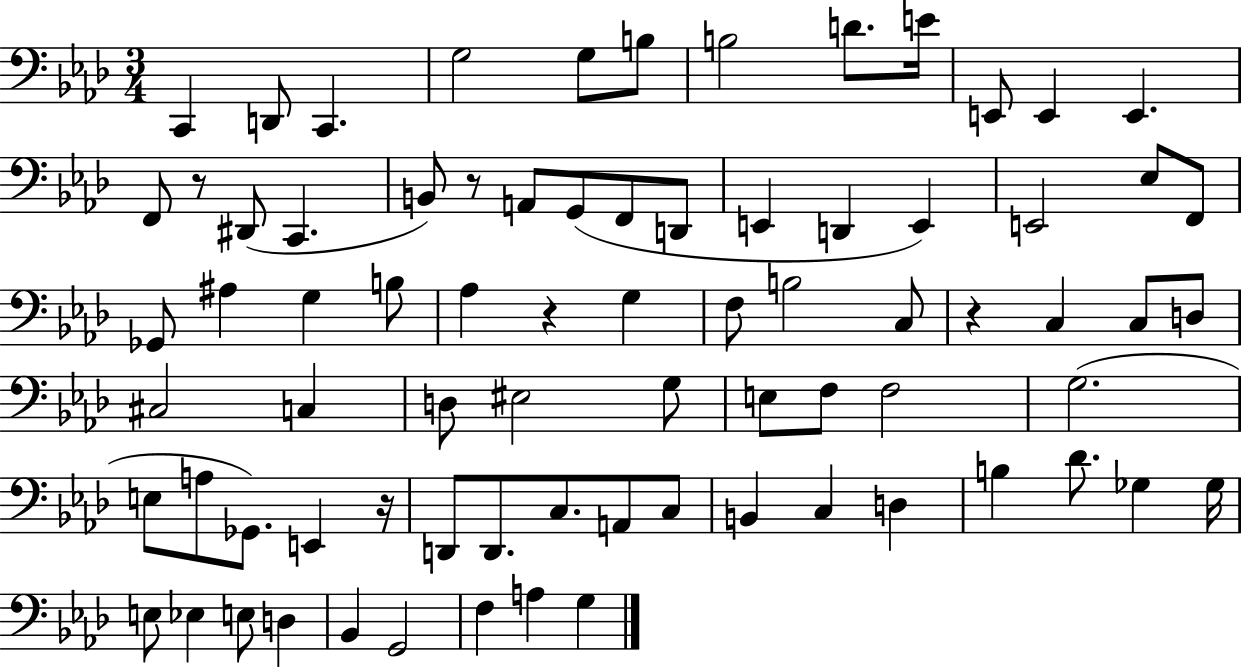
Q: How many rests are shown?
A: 5